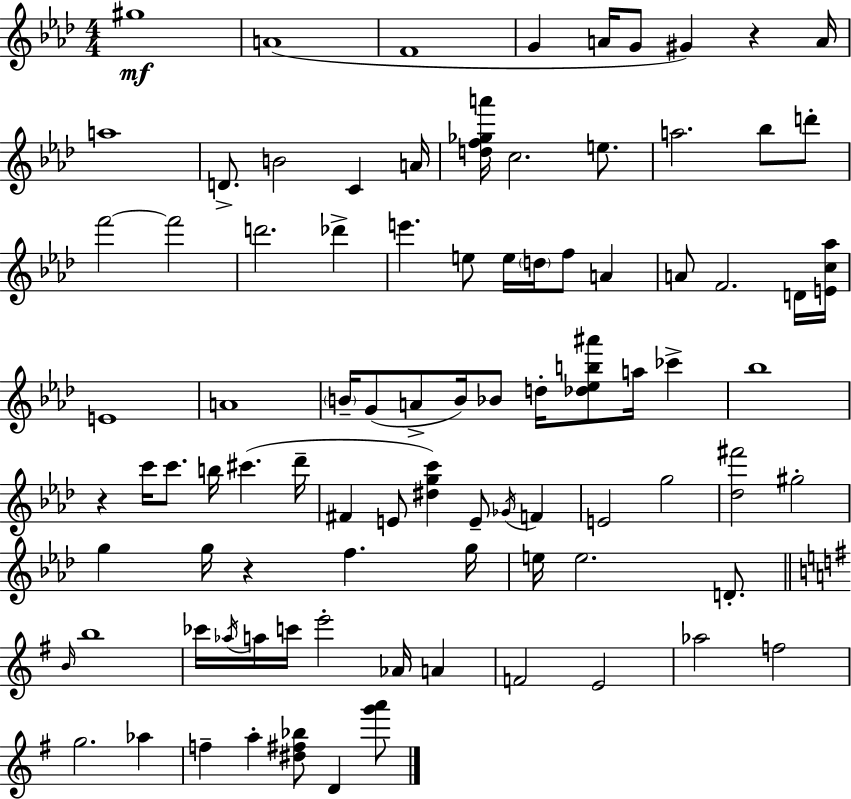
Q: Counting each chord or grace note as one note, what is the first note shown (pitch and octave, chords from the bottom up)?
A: G#5